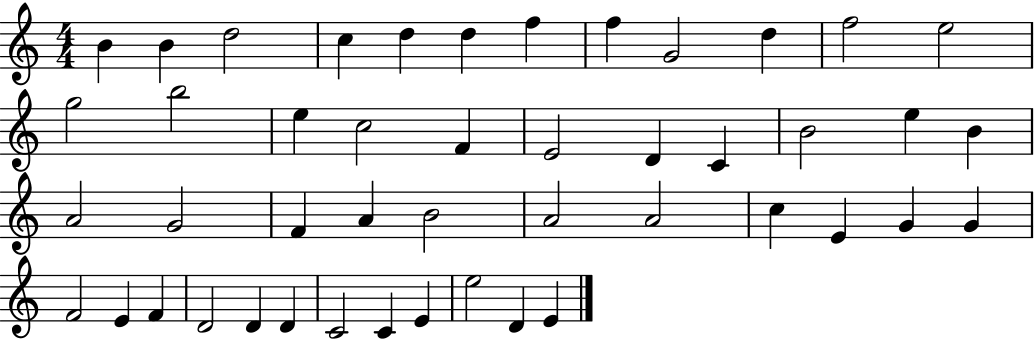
B4/q B4/q D5/h C5/q D5/q D5/q F5/q F5/q G4/h D5/q F5/h E5/h G5/h B5/h E5/q C5/h F4/q E4/h D4/q C4/q B4/h E5/q B4/q A4/h G4/h F4/q A4/q B4/h A4/h A4/h C5/q E4/q G4/q G4/q F4/h E4/q F4/q D4/h D4/q D4/q C4/h C4/q E4/q E5/h D4/q E4/q